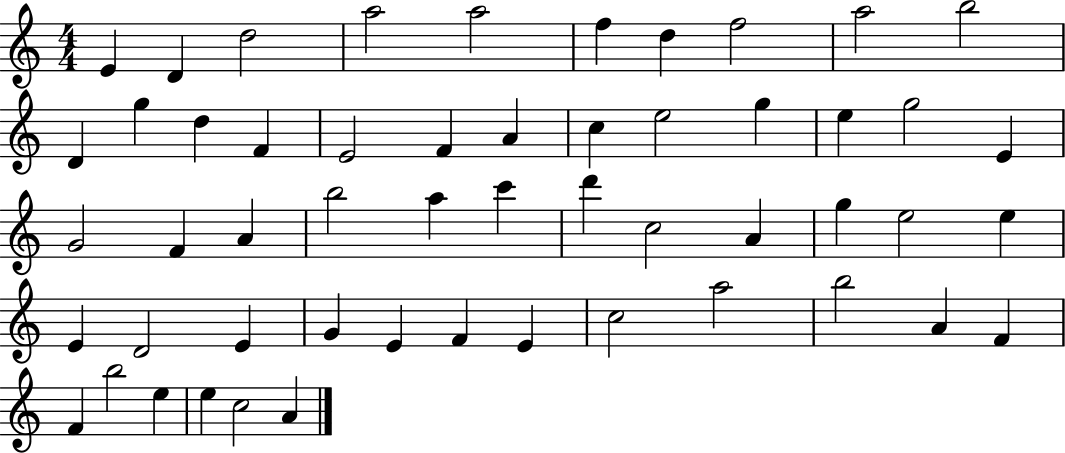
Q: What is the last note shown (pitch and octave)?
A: A4